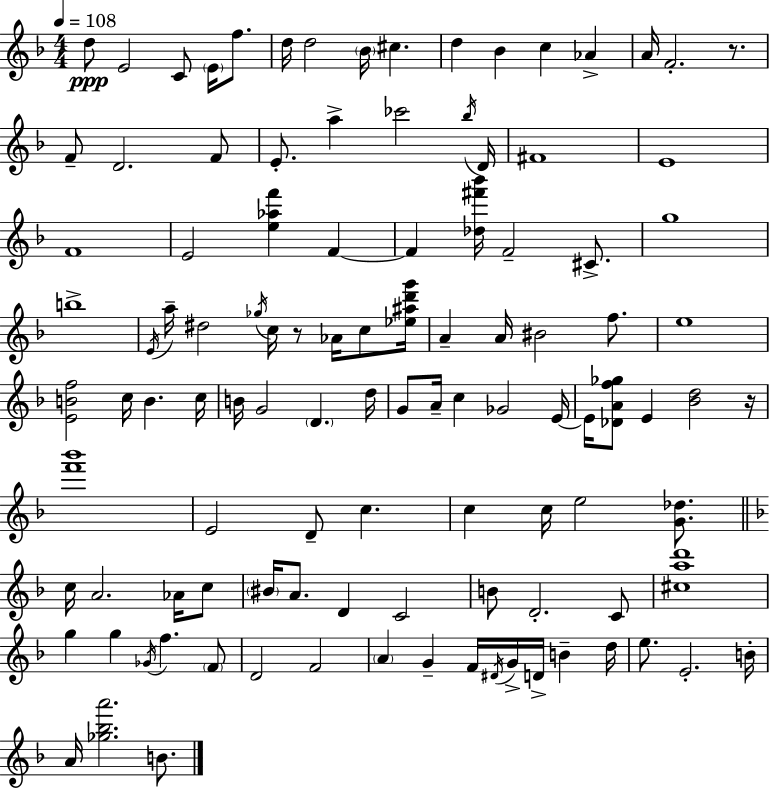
D5/e E4/h C4/e E4/s F5/e. D5/s D5/h Bb4/s C#5/q. D5/q Bb4/q C5/q Ab4/q A4/s F4/h. R/e. F4/e D4/h. F4/e E4/e. A5/q Cb6/h {Bb5/s} D4/s F#4/w E4/w F4/w E4/h [E5,Ab5,F6]/q F4/q F4/q [Db5,F#6,Bb6]/s F4/h C#4/e. G5/w B5/w {E4/s} A5/s D#5/h {Gb5/s} C5/s R/e Ab4/s C5/e [Eb5,A#5,D6,G6]/s A4/q A4/s B#4/h F5/e. E5/w [E4,B4,F5]/h C5/s B4/q. C5/s B4/s G4/h D4/q. D5/s G4/e A4/s C5/q Gb4/h E4/s E4/s [Db4,A4,F5,Gb5]/e E4/q [Bb4,D5]/h R/s [F6,Bb6]/w E4/h D4/e C5/q. C5/q C5/s E5/h [G4,Db5]/e. C5/s A4/h. Ab4/s C5/e B#4/s A4/e. D4/q C4/h B4/e D4/h. C4/e [C#5,A5,D6]/w G5/q G5/q {Gb4/s} F5/q. F4/e D4/h F4/h A4/q G4/q F4/s {D#4/s} G4/s D4/s B4/q D5/s E5/e. E4/h. B4/s A4/s [Gb5,Bb5,A6]/h. B4/e.